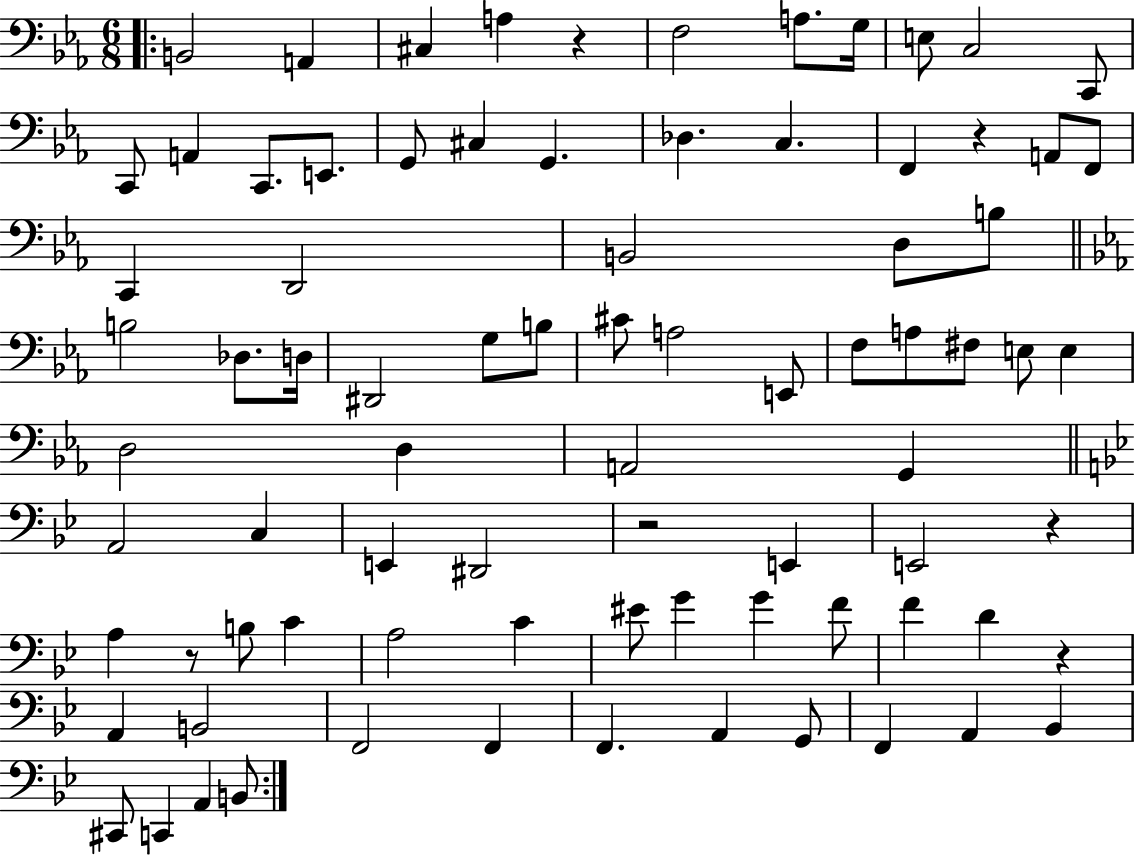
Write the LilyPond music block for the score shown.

{
  \clef bass
  \numericTimeSignature
  \time 6/8
  \key ees \major
  \repeat volta 2 { \bar ".|:" b,2 a,4 | cis4 a4 r4 | f2 a8. g16 | e8 c2 c,8 | \break c,8 a,4 c,8. e,8. | g,8 cis4 g,4. | des4. c4. | f,4 r4 a,8 f,8 | \break c,4 d,2 | b,2 d8 b8 | \bar "||" \break \key ees \major b2 des8. d16 | dis,2 g8 b8 | cis'8 a2 e,8 | f8 a8 fis8 e8 e4 | \break d2 d4 | a,2 g,4 | \bar "||" \break \key bes \major a,2 c4 | e,4 dis,2 | r2 e,4 | e,2 r4 | \break a4 r8 b8 c'4 | a2 c'4 | eis'8 g'4 g'4 f'8 | f'4 d'4 r4 | \break a,4 b,2 | f,2 f,4 | f,4. a,4 g,8 | f,4 a,4 bes,4 | \break cis,8 c,4 a,4 b,8 | }
}